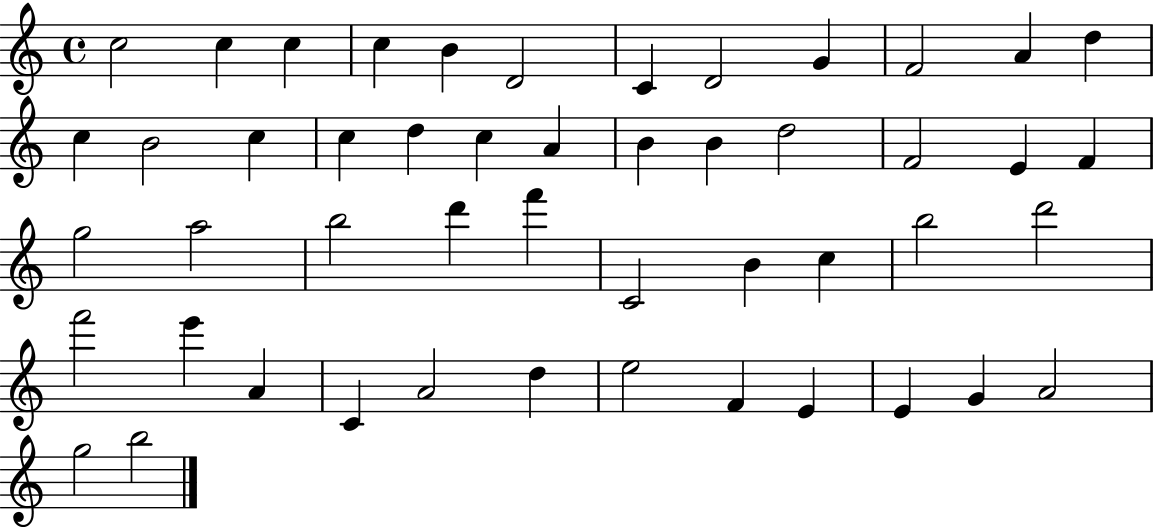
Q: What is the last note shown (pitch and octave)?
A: B5